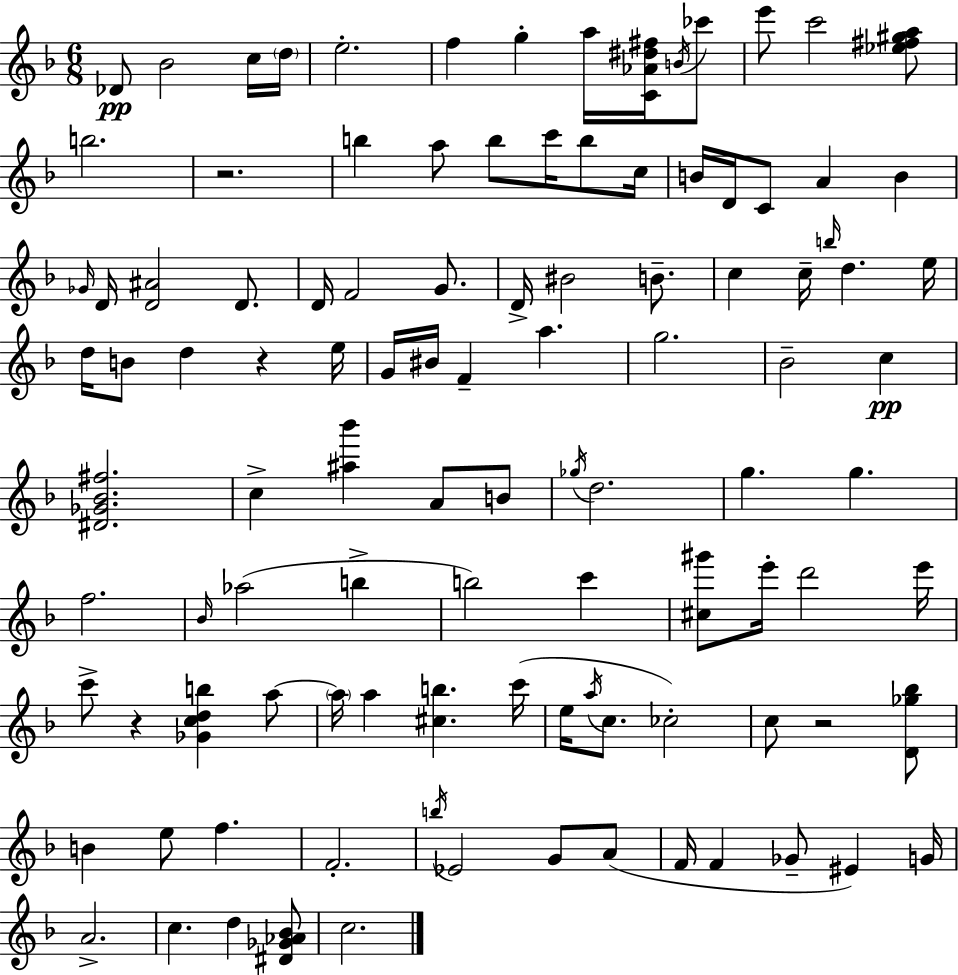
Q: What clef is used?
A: treble